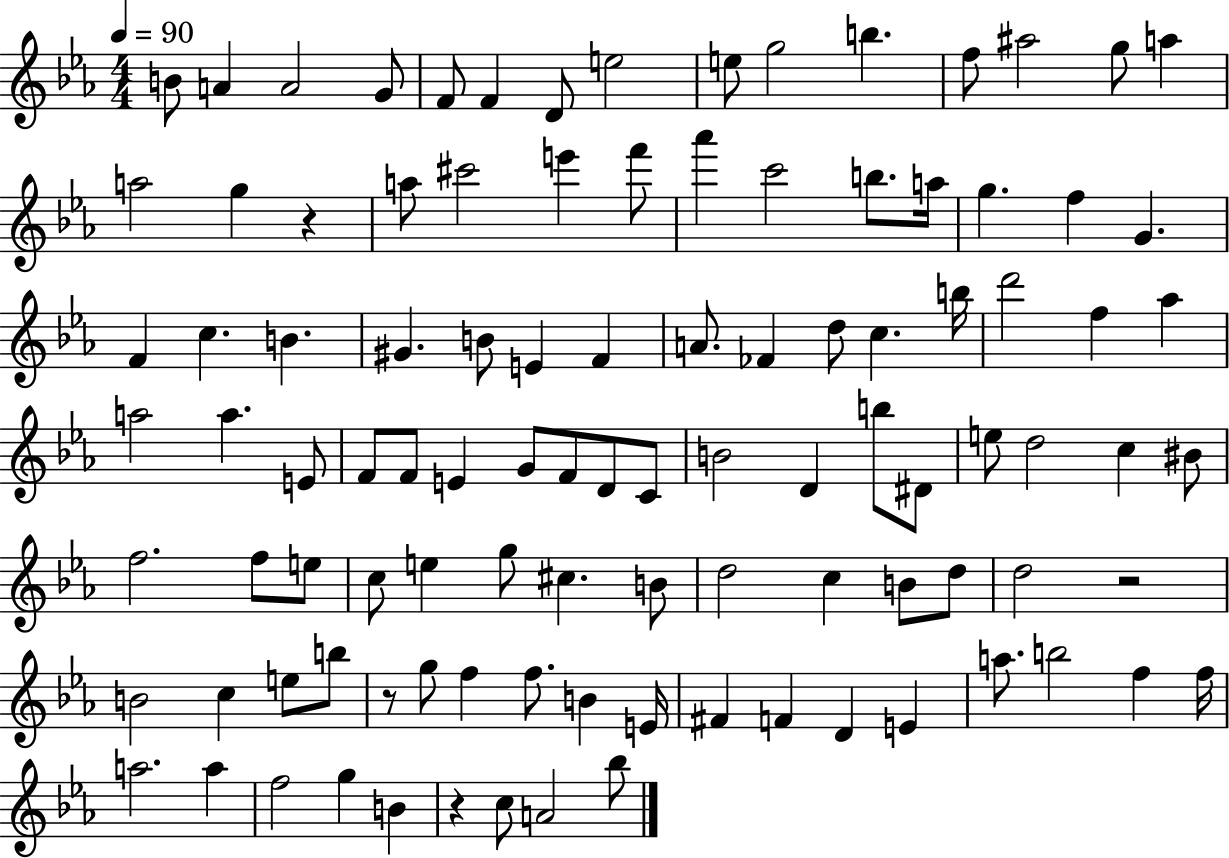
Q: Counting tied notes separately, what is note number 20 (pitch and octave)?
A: E6